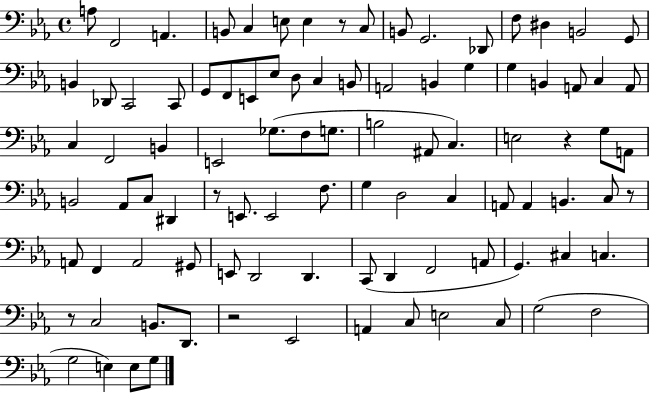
A3/e F2/h A2/q. B2/e C3/q E3/e E3/q R/e C3/e B2/e G2/h. Db2/e F3/e D#3/q B2/h G2/e B2/q Db2/e C2/h C2/e G2/e F2/e E2/e Eb3/e D3/e C3/q B2/e A2/h B2/q G3/q G3/q B2/q A2/e C3/q A2/e C3/q F2/h B2/q E2/h Gb3/e. F3/e G3/e. B3/h A#2/e C3/q. E3/h R/q G3/e A2/e B2/h Ab2/e C3/e D#2/q R/e E2/e. E2/h F3/e. G3/q D3/h C3/q A2/e A2/q B2/q. C3/e R/e A2/e F2/q A2/h G#2/e E2/e D2/h D2/q. C2/e D2/q F2/h A2/e G2/q. C#3/q C3/q. R/e C3/h B2/e. D2/e. R/h Eb2/h A2/q C3/e E3/h C3/e G3/h F3/h G3/h E3/q E3/e G3/e